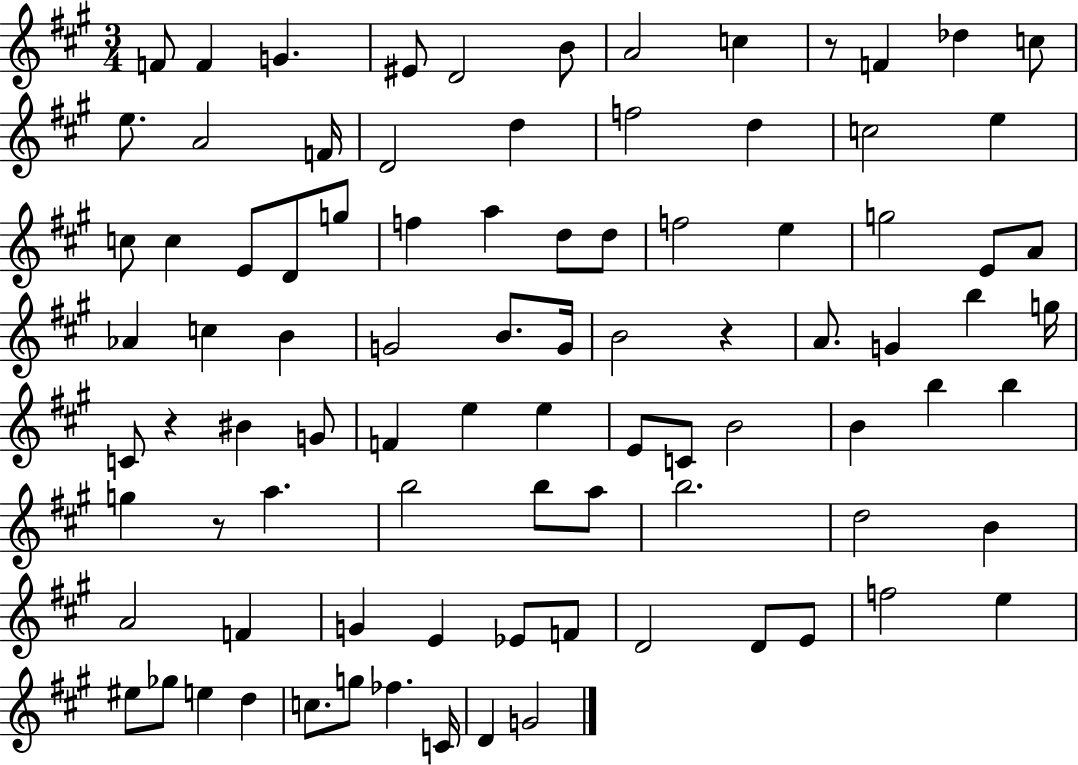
F4/e F4/q G4/q. E#4/e D4/h B4/e A4/h C5/q R/e F4/q Db5/q C5/e E5/e. A4/h F4/s D4/h D5/q F5/h D5/q C5/h E5/q C5/e C5/q E4/e D4/e G5/e F5/q A5/q D5/e D5/e F5/h E5/q G5/h E4/e A4/e Ab4/q C5/q B4/q G4/h B4/e. G4/s B4/h R/q A4/e. G4/q B5/q G5/s C4/e R/q B#4/q G4/e F4/q E5/q E5/q E4/e C4/e B4/h B4/q B5/q B5/q G5/q R/e A5/q. B5/h B5/e A5/e B5/h. D5/h B4/q A4/h F4/q G4/q E4/q Eb4/e F4/e D4/h D4/e E4/e F5/h E5/q E#5/e Gb5/e E5/q D5/q C5/e. G5/e Fb5/q. C4/s D4/q G4/h